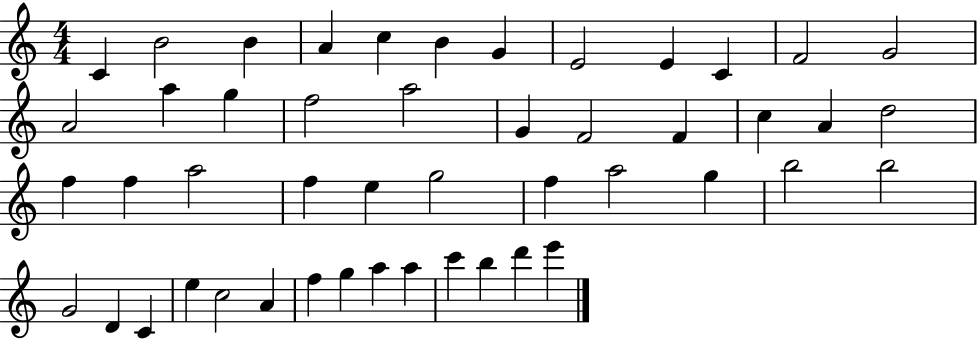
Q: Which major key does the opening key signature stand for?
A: C major